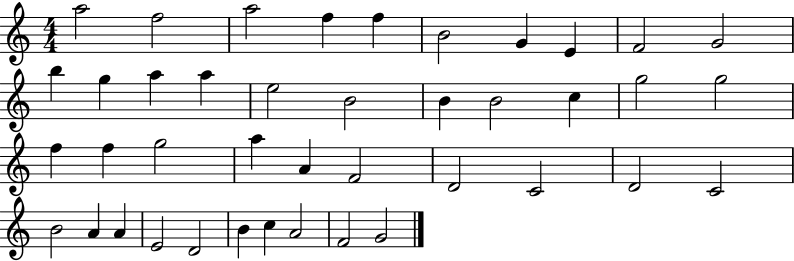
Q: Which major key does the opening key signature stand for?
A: C major